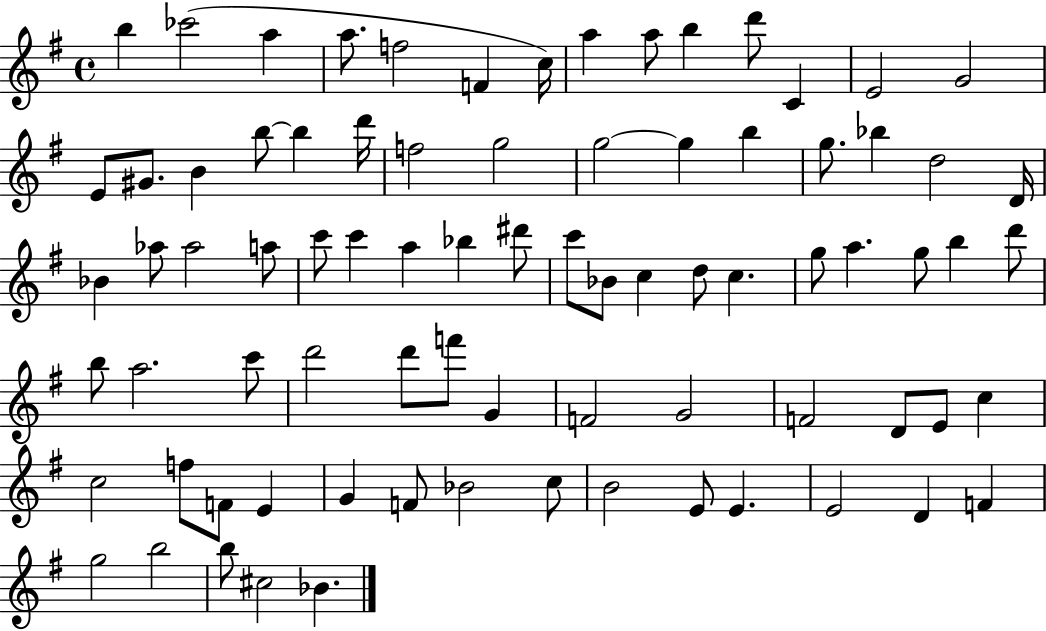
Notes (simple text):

B5/q Cb6/h A5/q A5/e. F5/h F4/q C5/s A5/q A5/e B5/q D6/e C4/q E4/h G4/h E4/e G#4/e. B4/q B5/e B5/q D6/s F5/h G5/h G5/h G5/q B5/q G5/e. Bb5/q D5/h D4/s Bb4/q Ab5/e Ab5/h A5/e C6/e C6/q A5/q Bb5/q D#6/e C6/e Bb4/e C5/q D5/e C5/q. G5/e A5/q. G5/e B5/q D6/e B5/e A5/h. C6/e D6/h D6/e F6/e G4/q F4/h G4/h F4/h D4/e E4/e C5/q C5/h F5/e F4/e E4/q G4/q F4/e Bb4/h C5/e B4/h E4/e E4/q. E4/h D4/q F4/q G5/h B5/h B5/e C#5/h Bb4/q.